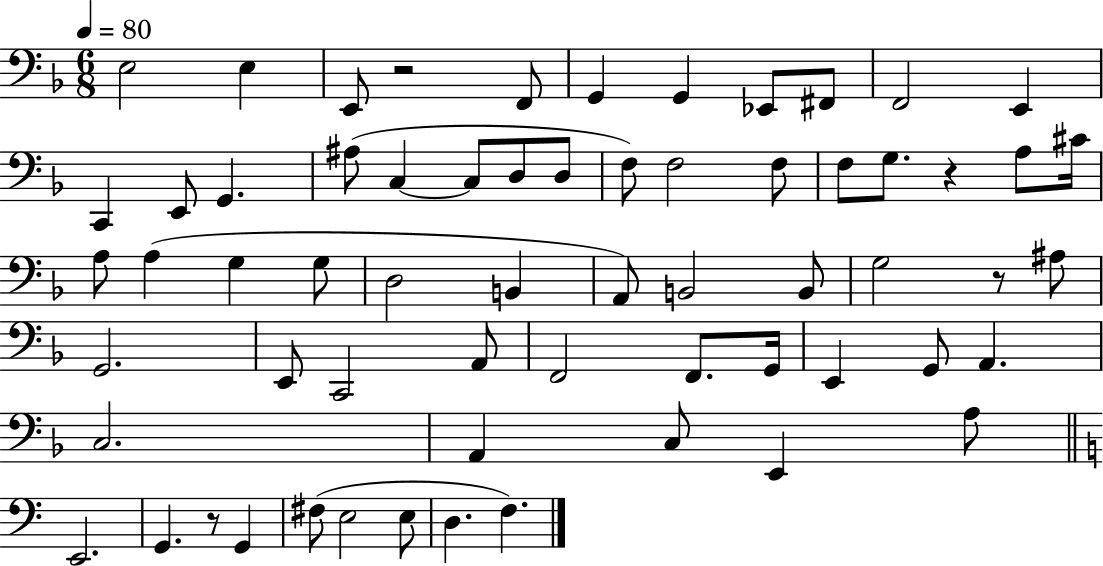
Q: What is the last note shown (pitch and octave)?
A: F3